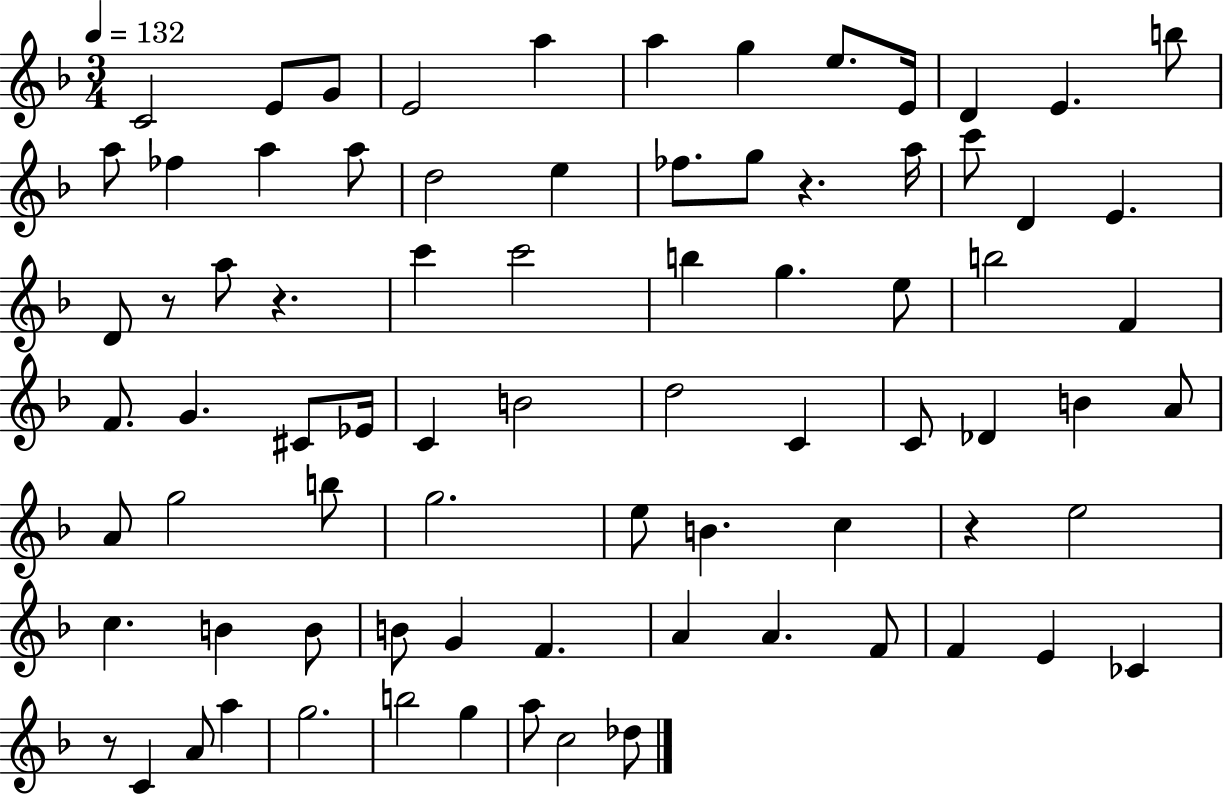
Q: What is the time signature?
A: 3/4